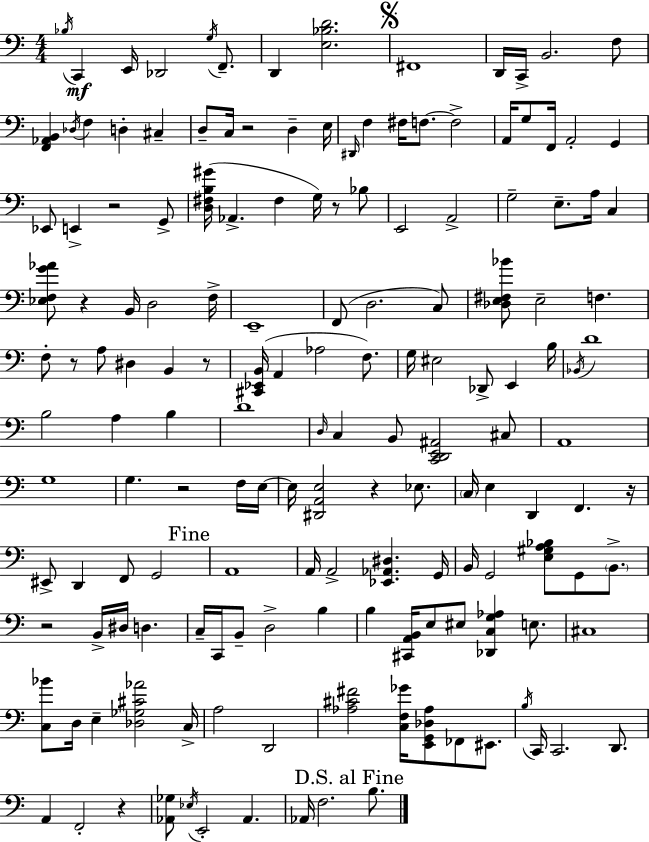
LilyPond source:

{
  \clef bass
  \numericTimeSignature
  \time 4/4
  \key c \major
  \acciaccatura { bes16 }\mf c,4 e,16 des,2 \acciaccatura { g16 } f,8.-- | d,4 <e bes d'>2. | \mark \markup { \musicglyph "scripts.segno" } fis,1 | d,16 c,16-> b,2. f8 | \break <f, aes, b,>4 \acciaccatura { des16 } f4 d4-. cis4-- | d8-- c16 r2 d4-- e16 | \grace { dis,16 } f4 fis16 f8.~ f2-> | a,16 g8 f,16 a,2-. g,4 | \break ees,8 e,4-> r2 g,8-> | <d fis b gis'>16( aes,4.-> fis4 g16) r8 bes8 | e,2 a,2-> | g2-- e8.-- a16 c4 | \break <ees f g' aes'>8 r4 b,16 d2 f16-> | e,1-- | f,8( d2. c8) | <des e fis bes'>8 e2-- f4. | \break f8-. r8 a8 dis4 b,4 r8 | <cis, ees, b,>16( a,4 aes2 f8.) | g16 eis2 des,8-> e,4 b16 | \acciaccatura { bes,16 } d'1 | \break b2 a4 b4 | d'1 | \grace { d16 } c4 b,8 <c, d, e, ais,>2 cis8 | a,1 | \break g1 | g4. r2 f16 e16~ | e16 <dis, a, e>2 r4 ees8. | \parenthesize c16 e4 d,4 f,4. r16 | \break eis,8-> d,4 f,8 g,2 | \once \override Score.RehearsalMark.break-visibility = #begin-of-line-invisible \once \override Score.RehearsalMark.self-alignment-X = #RIGHT \mark "Fine" a,1 | a,16 a,2-> <ees, aes, dis>4. g,16 | b,16 g,2 <e gis a bes>8 g,8 \parenthesize b,8.-> | \break r2 b,16-> dis16 d4. | c16-- c,16 b,8-- d2-> b4 | b4 <cis, a, b,>16 e8 eis8 <des, c g aes>4 e8. | cis1 | \break <c bes'>8 d16 e4-- <des ges cis' aes'>2 c16-> | a2 d,2 | <aes cis' fis'>2 <c f ges'>16 <e, g, des aes>8 fes,8 eis,8. | \acciaccatura { b16 } c,16 c,2. d,8. | \break a,4 f,2-. r4 | <aes, ges>8 \acciaccatura { ees16 } e,2-. aes,4. | aes,16 f2. b8. | \once \override Score.RehearsalMark.break-visibility = #begin-of-line-invisible \once \override Score.RehearsalMark.self-alignment-X = #RIGHT \mark "D.S. al Fine" \bar "|."
}